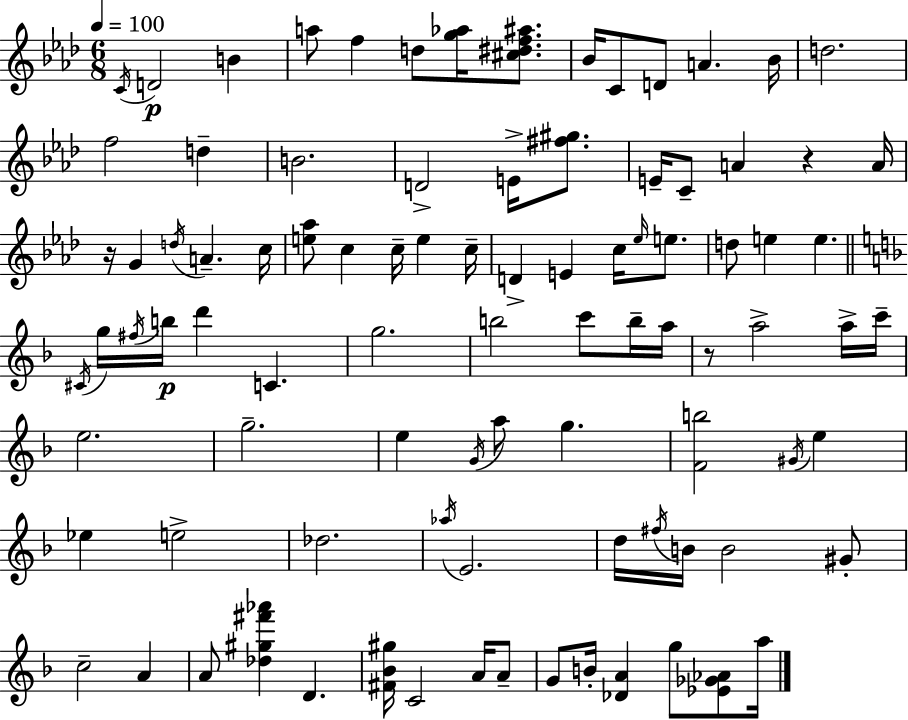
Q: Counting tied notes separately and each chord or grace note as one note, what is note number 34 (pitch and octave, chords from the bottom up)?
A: D4